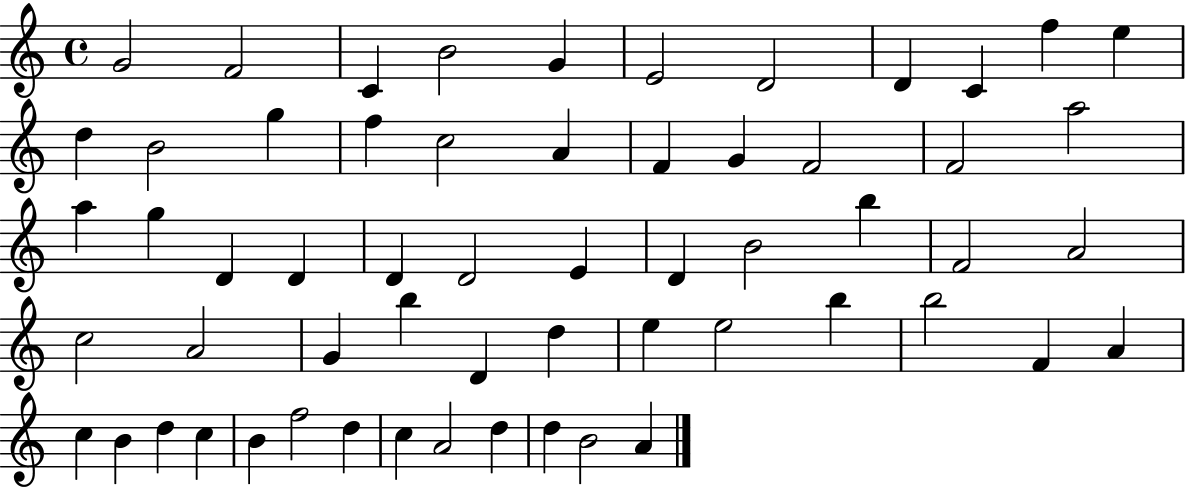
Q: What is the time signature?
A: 4/4